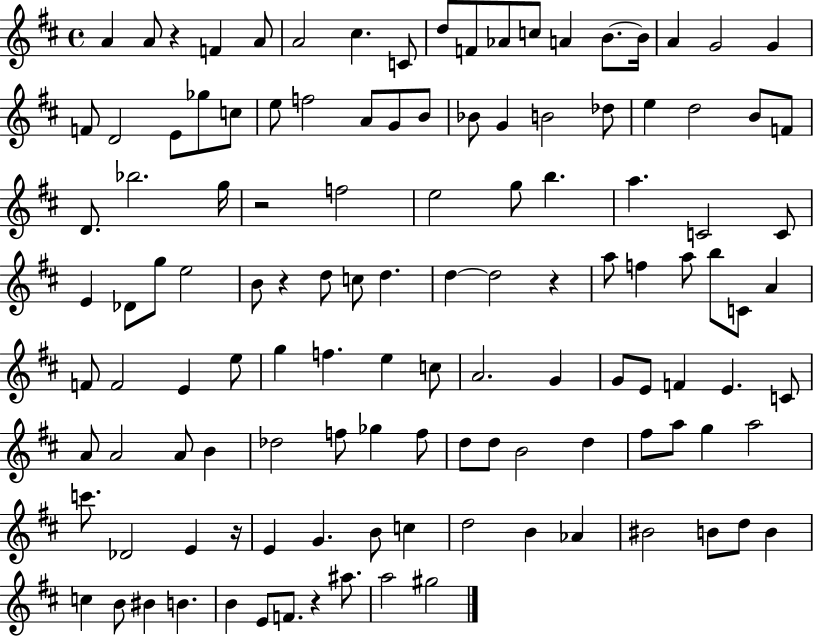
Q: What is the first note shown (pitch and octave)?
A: A4